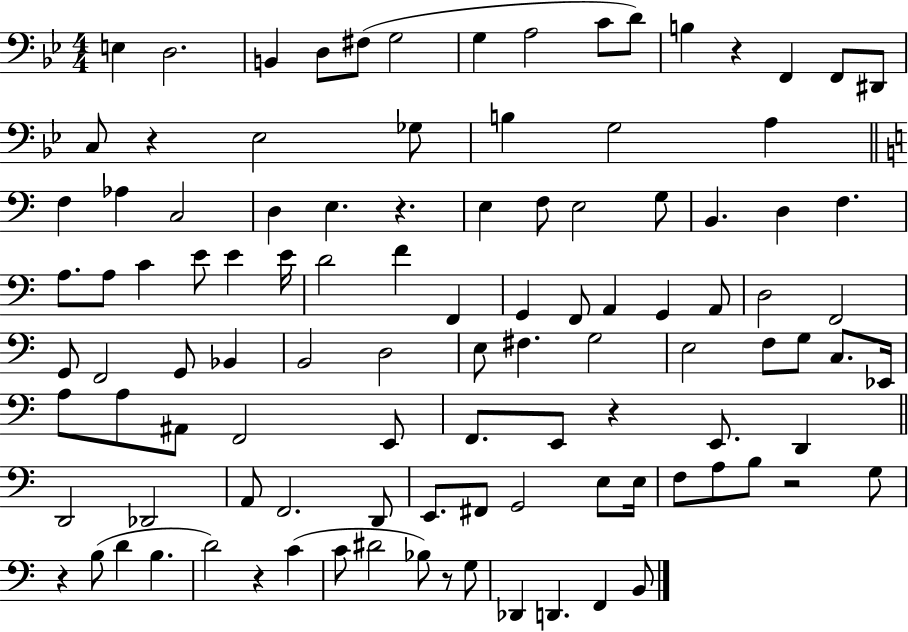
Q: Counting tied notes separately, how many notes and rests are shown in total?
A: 106